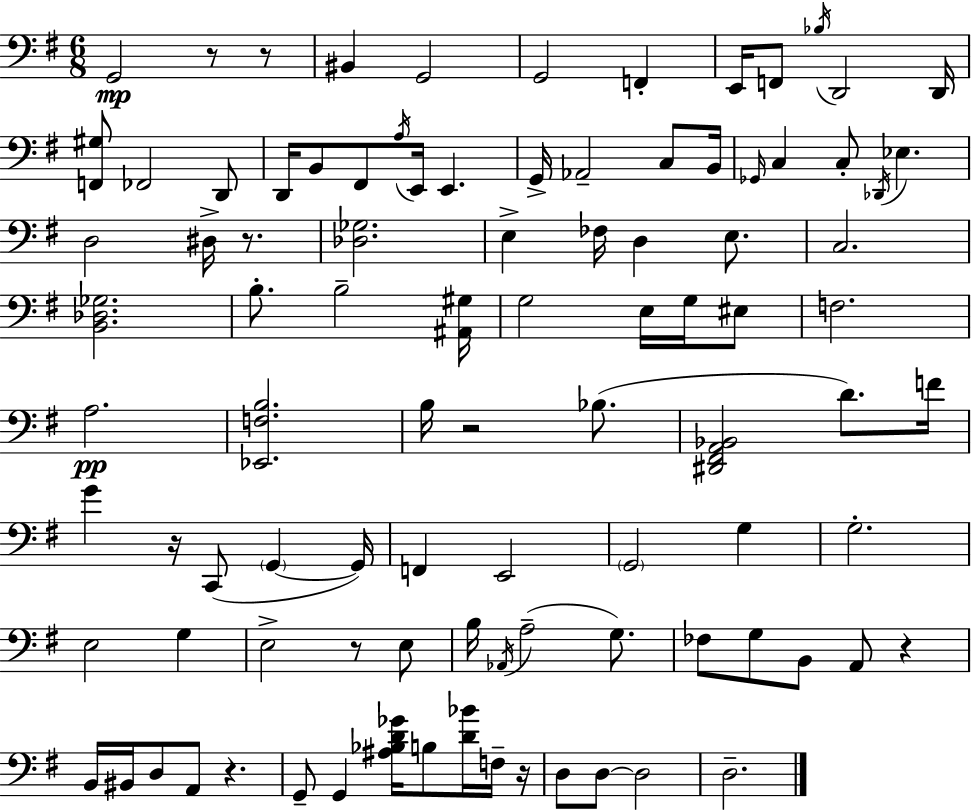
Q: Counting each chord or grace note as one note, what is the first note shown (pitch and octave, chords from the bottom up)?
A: G2